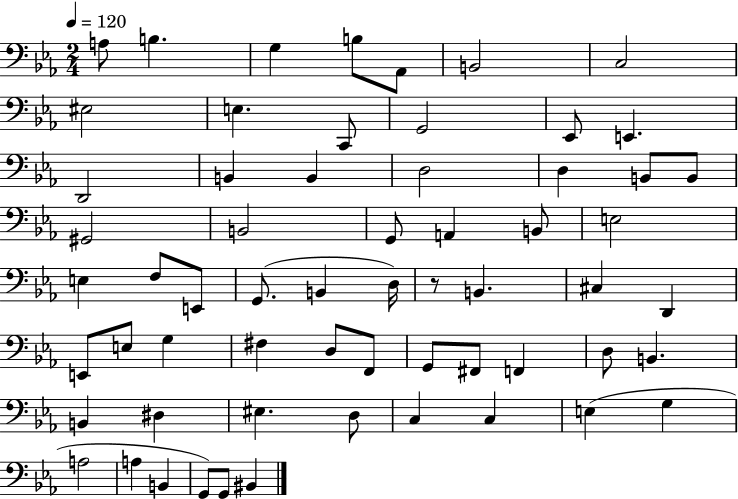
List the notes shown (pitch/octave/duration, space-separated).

A3/e B3/q. G3/q B3/e Ab2/e B2/h C3/h E#3/h E3/q. C2/e G2/h Eb2/e E2/q. D2/h B2/q B2/q D3/h D3/q B2/e B2/e G#2/h B2/h G2/e A2/q B2/e E3/h E3/q F3/e E2/e G2/e. B2/q D3/s R/e B2/q. C#3/q D2/q E2/e E3/e G3/q F#3/q D3/e F2/e G2/e F#2/e F2/q D3/e B2/q. B2/q D#3/q E#3/q. D3/e C3/q C3/q E3/q G3/q A3/h A3/q B2/q G2/e G2/e B#2/q